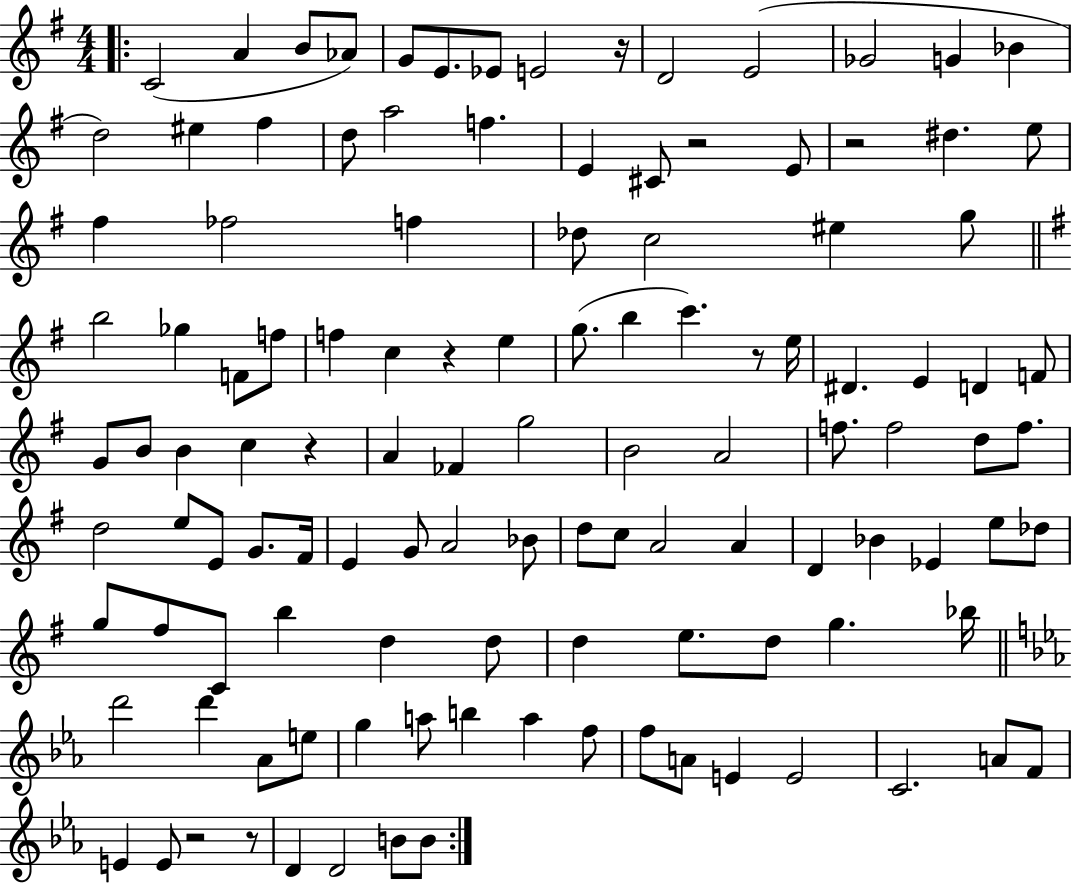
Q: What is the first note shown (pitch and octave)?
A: C4